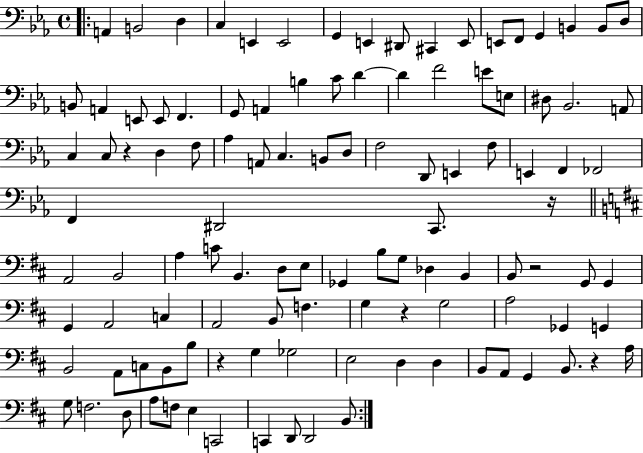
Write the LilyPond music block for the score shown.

{
  \clef bass
  \time 4/4
  \defaultTimeSignature
  \key ees \major
  \repeat volta 2 { \bar ".|:" a,4 b,2 d4 | c4 e,4 e,2 | g,4 e,4 dis,8 cis,4 e,8 | e,8 f,8 g,4 b,4 b,8 d8 | \break b,8 a,4 e,8 e,8 f,4. | g,8 a,4 b4 c'8 d'4~ | d'4 f'2 e'8 e8 | dis8 bes,2. a,8 | \break c4 c8 r4 d4 f8 | aes4 a,8 c4. b,8 d8 | f2 d,8 e,4 f8 | e,4 f,4 fes,2 | \break f,4 dis,2 c,8. r16 | \bar "||" \break \key b \minor a,2 b,2 | a4 c'8 b,4. d8 e8 | ges,4 b8 g8 des4 b,4 | b,8 r2 g,8 g,4 | \break g,4 a,2 c4 | a,2 b,8 f4. | g4 r4 g2 | a2 ges,4 g,4 | \break b,2 a,8 c8 b,8 b8 | r4 g4 ges2 | e2 d4 d4 | b,8 a,8 g,4 b,8. r4 a16 | \break g8 f2. d8 | a8 f8 e4 c,2 | c,4 d,8 d,2 b,8 | }
}